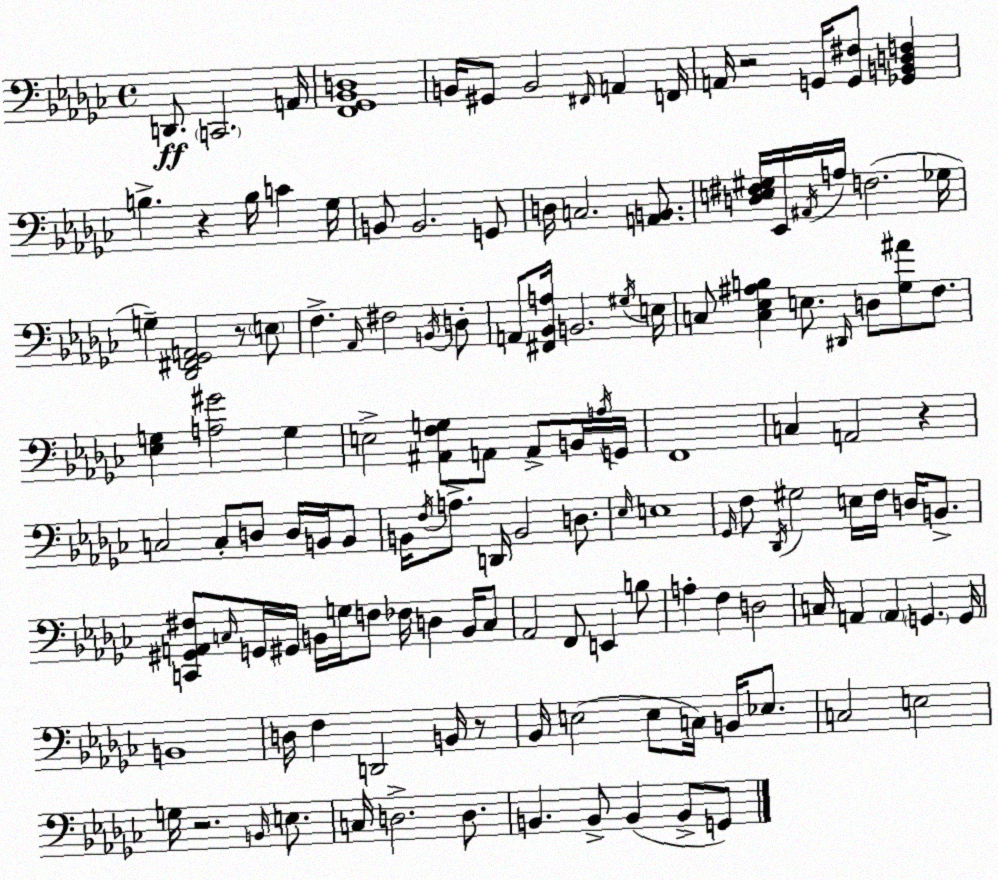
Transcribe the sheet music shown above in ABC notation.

X:1
T:
M:C
L:1/8
K:Ebm clef=bass
!ff!=D,,3/2 =C,,6 =A,,/2 | [F,,G,,B,,=D,]8 | =B,,/2 ^G,, =B,,4 {^F,,/2} =A,,2 =F,,/2 | =A,,/2 z4 =G,,/2 [=G,,^F,] [_G,,=B,,=D,=F,]2 |
!accent!=B,3 z2 =B,/2 =C2 G,/2 | =B,, =B,,6 =G,, | =D,/2 =C,6 [=A,,=B,,]3/2 | [=D,=E,^F,^G,]/2 _E,,/2 {/^A,,/2} =A,/2 (=F,6 _G,/2 |
!tenuto!=G,2) [D,,^F,,_G,,=A,,]4 z =E, | !accent!F,3 {A,,/2} ^F,4 {/=B,,/2} .=D, | =A,, [^F,,B,,=A,]/2 =B,,6 {/^G,/2} =E,/2 | =C, [=C,E,^A,=B,]2 =E,3/2 {^D,,/2} =D, [G,^A] F,3/2 |
[E,=G,]2 [=A,^G]4 =G,2 | !accent!=E,4 [^A,,F,=G,] =A,, !accent!=A,, =B,,/2 {/=A,/2} =G,,/2 | F,,8 | =C,2 =A,,4 z2 |
=C,4 .=C, =D, =D,/2 =B,,/2 =B,, | =B,,/2 {/F,/2} !accent!=A,3/2 =D,,/2 =B,,4 =D,3/2 | {E,/2} =E,8 | {G,,/2} F, {/D,,/2} ^G,4 =E,/2 F,/2 =D,/2 !accent!=B,,3/2 |
[=C,,^G,,=A,,^F,] {=C,/2} =G,,/2 ^G,,/2 =B,,/2 =G,/2 =F, _F,/2 =D,2 =B,,/2 =C, | A,,4 F,, =E,,2 =B, | .=A,2 F,2 =D,4 | =C,/2 =A,,2 =A,,2 =G,,3 =G,,/2 |
=B,,8 | =D,/2 F,2 =D,,4 =B,,/2 z | B,,/2 (=E,4 =E, =C,/2) =B,,/2 _E,3/2 | =C,4 =E,4 |
=G,/2 z6 {=B,,/2} =E,3/2 | =C,/2 !accent!=D,6 =D,3/2 | =B,,3 !accent!=B,, (=B,,2 !accent!=B,, =G,,) |]